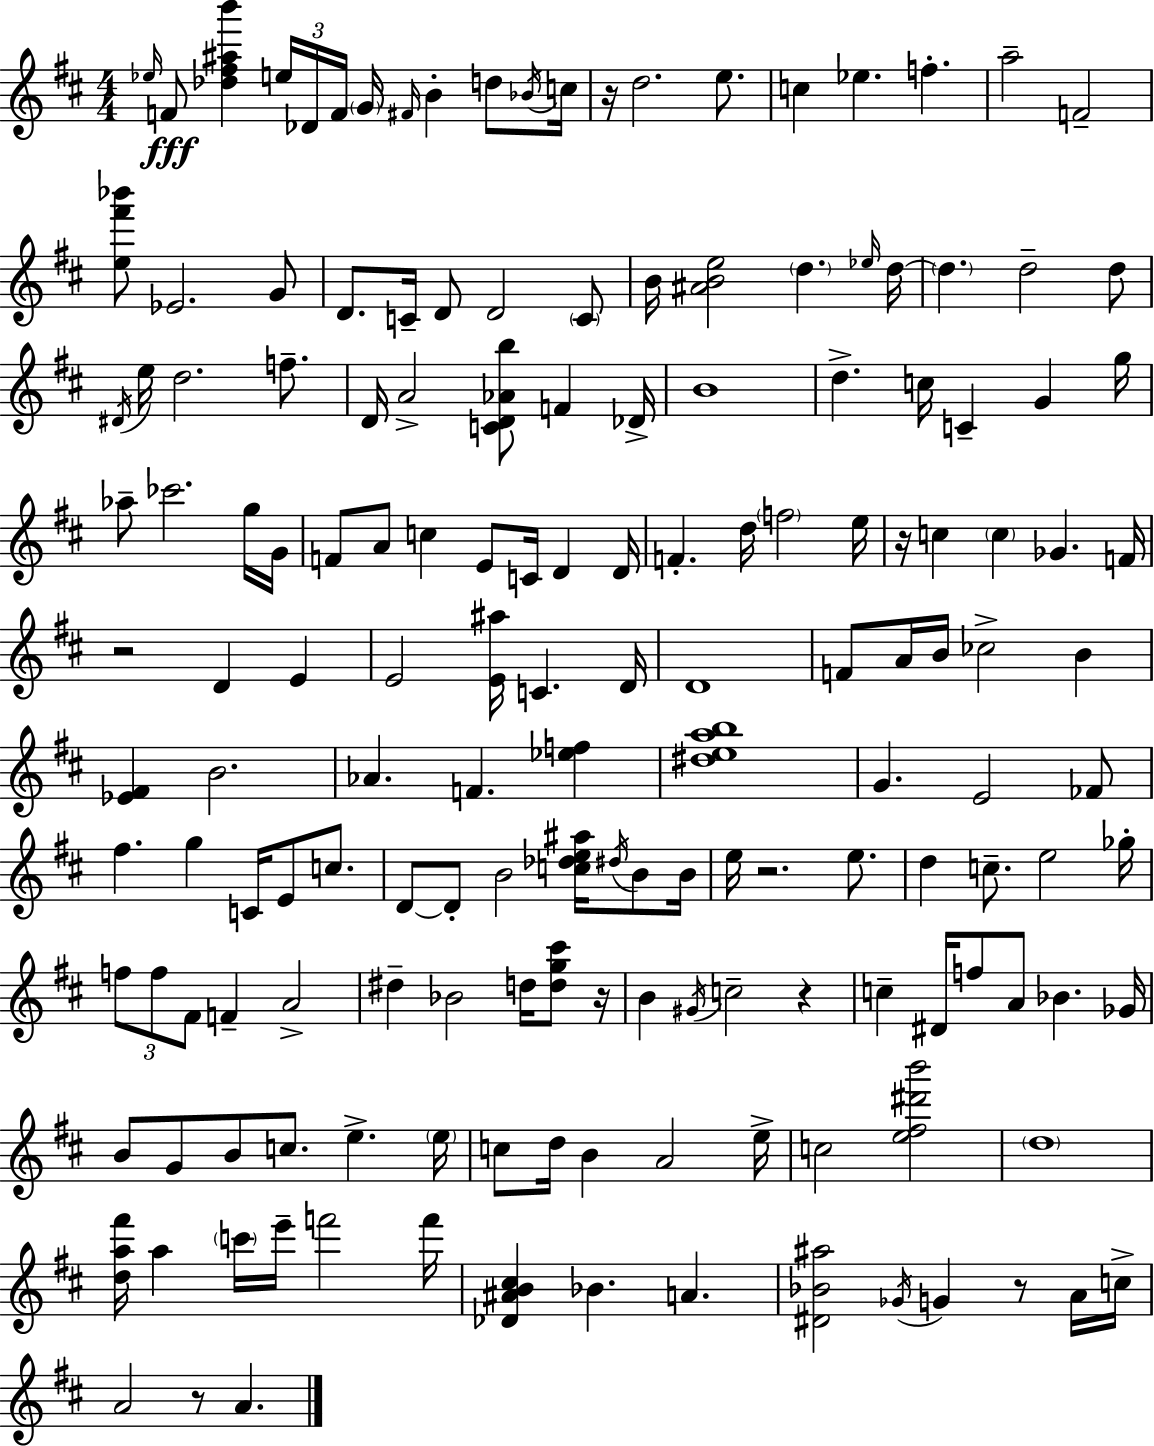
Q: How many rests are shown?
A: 8